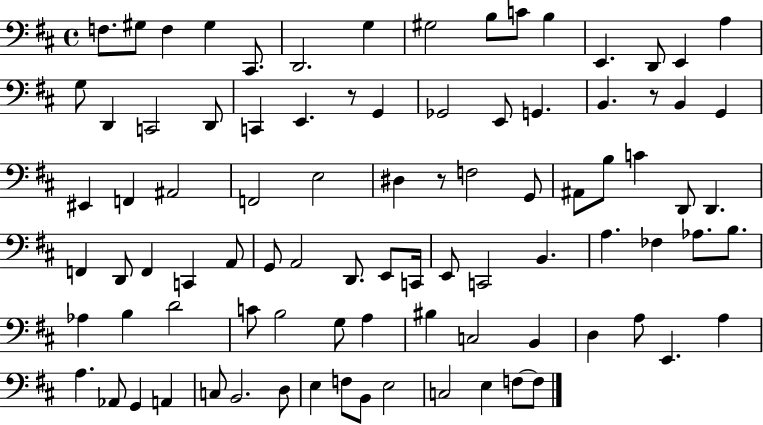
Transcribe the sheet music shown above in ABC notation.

X:1
T:
M:C
L:1/8
K:D clef=bass
=F,3/2 ^G, =F,2 ^G,2 C,,3/2 | D,,6 G,2 | ^G,4 B, =C B,2 | E,,3 D,, E,,2 A,2 |
G, D,,2 =C,,4 D,, | =C,,2 E,,3 z G,,2 | _G,,4 E,, =G,,3 | B,,3 z B,,2 G,,2 |
^E,,2 =F,,2 ^A,,4 | =F,,4 E,4 | ^D,2 z =F,4 G,, | ^A,, B, =C2 D,, D,,3 |
=F,,2 D,, =F,,2 =C,,2 A,, | G,, A,,4 D,,3/2 E,, =C,,/2 | E,, =C,,4 B,,3 | A,3 _F,2 _A,3/2 B,3/2 |
_A,2 B,2 D4 | =C B,4 G, A,2 | ^B,2 =C,4 =B,,2 | D,2 A, E,,3 A,2 |
A,3 _A,, G,,2 =A,,2 | =C, B,,6 D, | E,2 =F, B,, E,4 | =C,4 E,2 =F,- =F, |]